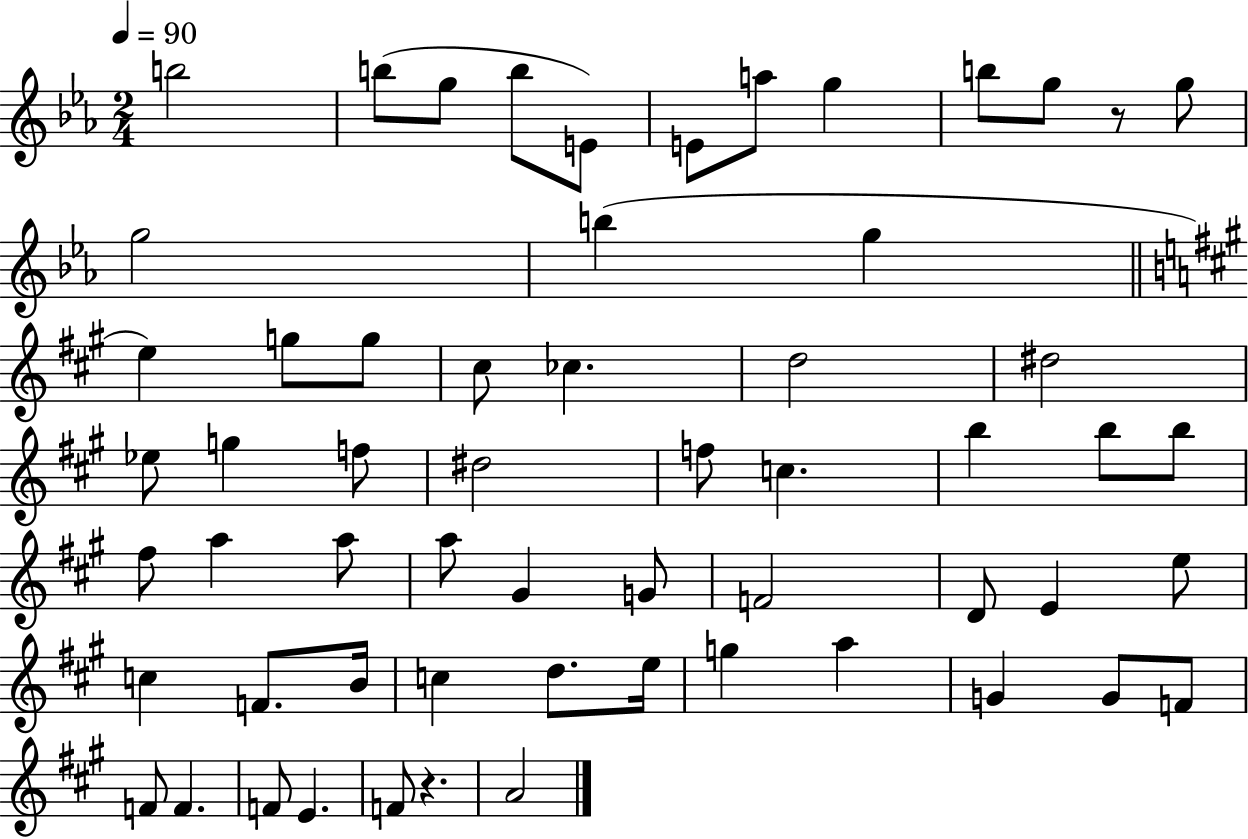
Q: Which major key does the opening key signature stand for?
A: Eb major